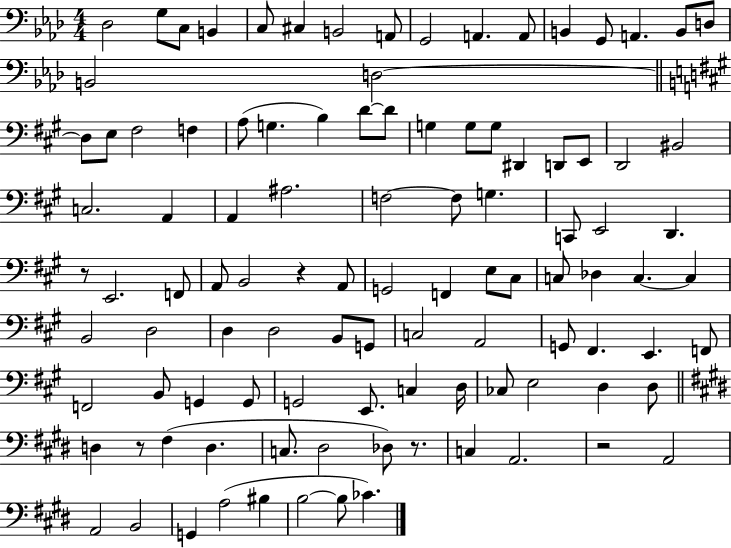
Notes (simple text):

Db3/h G3/e C3/e B2/q C3/e C#3/q B2/h A2/e G2/h A2/q. A2/e B2/q G2/e A2/q. B2/e D3/e B2/h D3/h D3/e E3/e F#3/h F3/q A3/e G3/q. B3/q D4/e D4/e G3/q G3/e G3/e D#2/q D2/e E2/e D2/h B#2/h C3/h. A2/q A2/q A#3/h. F3/h F3/e G3/q. C2/e E2/h D2/q. R/e E2/h. F2/e A2/e B2/h R/q A2/e G2/h F2/q E3/e C#3/e C3/e Db3/q C3/q. C3/q B2/h D3/h D3/q D3/h B2/e G2/e C3/h A2/h G2/e F#2/q. E2/q. F2/e F2/h B2/e G2/q G2/e G2/h E2/e. C3/q D3/s Cb3/e E3/h D3/q D3/e D3/q R/e F#3/q D3/q. C3/e. D#3/h Db3/e R/e. C3/q A2/h. R/h A2/h A2/h B2/h G2/q A3/h B#3/q B3/h B3/e Cb4/q.